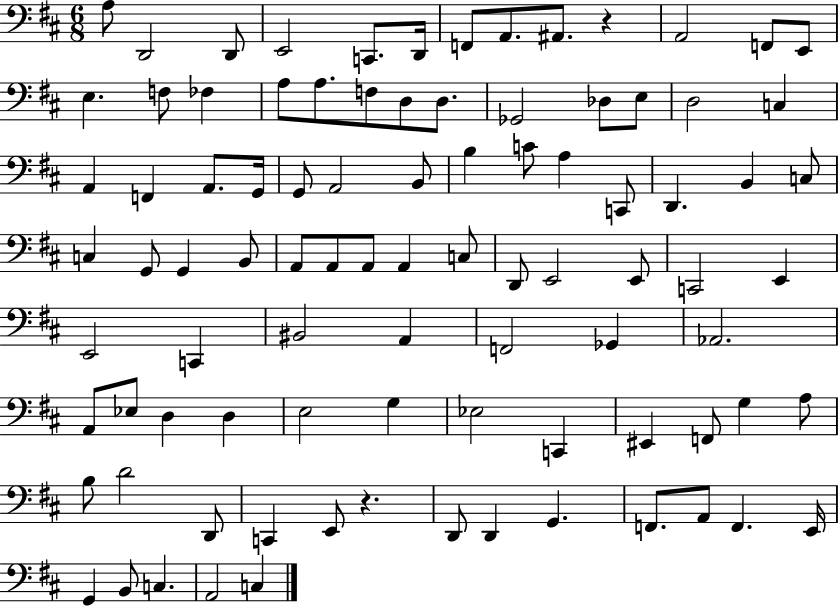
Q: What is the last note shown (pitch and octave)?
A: C3